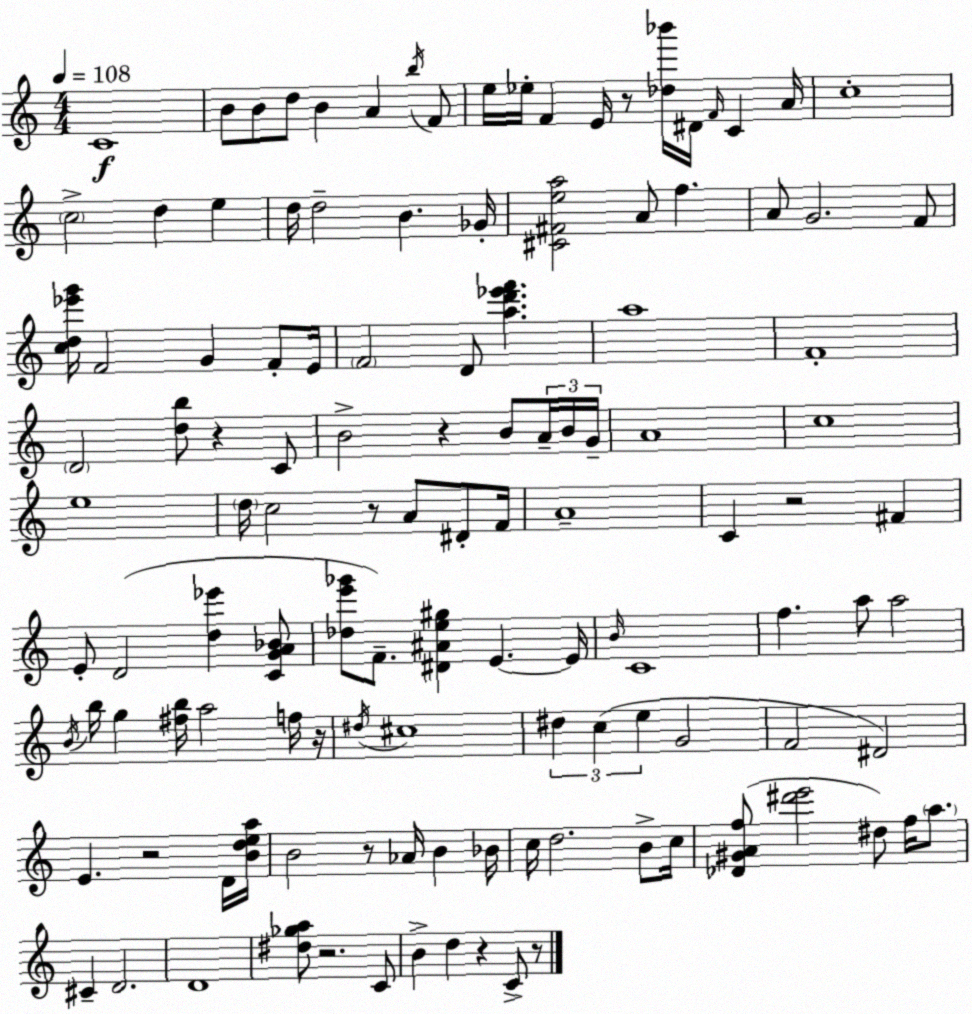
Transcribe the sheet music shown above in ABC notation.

X:1
T:
M:4/4
L:1/8
Q:1/4=108
K:Am
!f!C8 | B B d B2 A2 {/b/2} F | e/2 ._e/2 F2 =E/2 z [_d_b']/2 ^D/2 {F/2} C2 A/2 | .c8 |
!accent!c4 d2 e2 | d/2 !tenuto!d4 B3 ._G/2 | [^C^Fea]4 A =f3 | A G6 F |
[cd_e'g']/2 F4 G2 .F =E/2 | F4 D [ad'_e'f']3 | a8 | .F8 |
D4 [db] z2 C | !accent!B4 z2 B (3!tenuto!A/2 B/2 !tenuto!G/2 | A8 | c8 |
e8 | d/2 c4 z A .^D F/2 | !tenuto!A8 | C2 z4 ^F2 |
.E (D4 [d_e']2 [CGA_B] | [_de'_g'] !tenuto!F3/2) [^D^Ae^g]2 E3- E/2 | {B/2} C8 | f3 a a4 |
{/B/2} b/2 g2 [^fb]/2 a4 =f/2 z/2 | {/^d/2} ^c8 | (3^d2 (c2 e2 G4 | F4 ^D4) |
E3 z4 D/2 [Bdea]/2 | B4 z _A/2 B2 _B/2 | c/2 d6 !accent!B c/2 | ([_D^GAf] [^d'e']4 ^d) f/2 a3/2 |
!tenuto!^C2 D6 | D8 | [^d_ga] z6 C | !accent!B2 d2 z2 !accent!C z |]